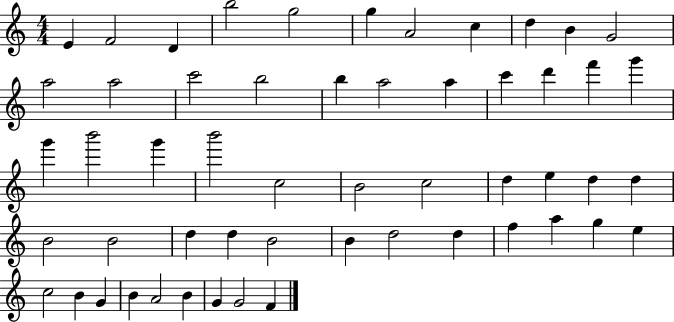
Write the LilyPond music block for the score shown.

{
  \clef treble
  \numericTimeSignature
  \time 4/4
  \key c \major
  e'4 f'2 d'4 | b''2 g''2 | g''4 a'2 c''4 | d''4 b'4 g'2 | \break a''2 a''2 | c'''2 b''2 | b''4 a''2 a''4 | c'''4 d'''4 f'''4 g'''4 | \break g'''4 b'''2 g'''4 | b'''2 c''2 | b'2 c''2 | d''4 e''4 d''4 d''4 | \break b'2 b'2 | d''4 d''4 b'2 | b'4 d''2 d''4 | f''4 a''4 g''4 e''4 | \break c''2 b'4 g'4 | b'4 a'2 b'4 | g'4 g'2 f'4 | \bar "|."
}